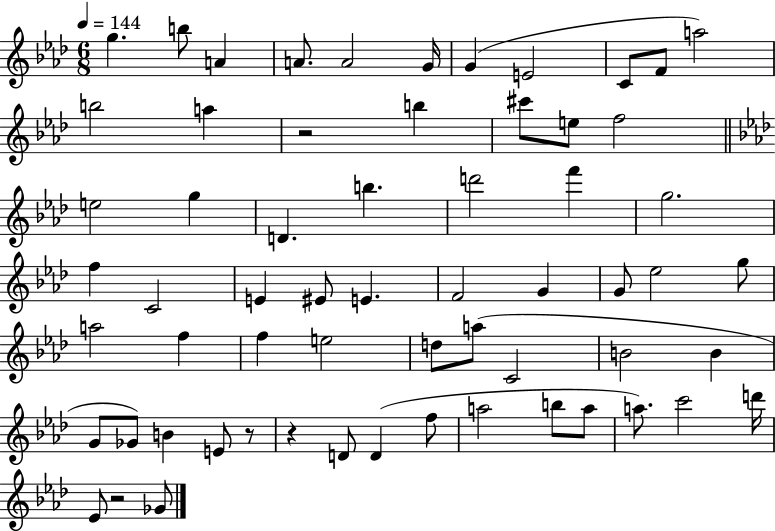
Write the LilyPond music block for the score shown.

{
  \clef treble
  \numericTimeSignature
  \time 6/8
  \key aes \major
  \tempo 4 = 144
  g''4. b''8 a'4 | a'8. a'2 g'16 | g'4( e'2 | c'8 f'8 a''2) | \break b''2 a''4 | r2 b''4 | cis'''8 e''8 f''2 | \bar "||" \break \key aes \major e''2 g''4 | d'4. b''4. | d'''2 f'''4 | g''2. | \break f''4 c'2 | e'4 eis'8 e'4. | f'2 g'4 | g'8 ees''2 g''8 | \break a''2 f''4 | f''4 e''2 | d''8 a''8( c'2 | b'2 b'4 | \break g'8 ges'8) b'4 e'8 r8 | r4 d'8 d'4( f''8 | a''2 b''8 a''8 | a''8.) c'''2 d'''16 | \break ees'8 r2 ges'8 | \bar "|."
}